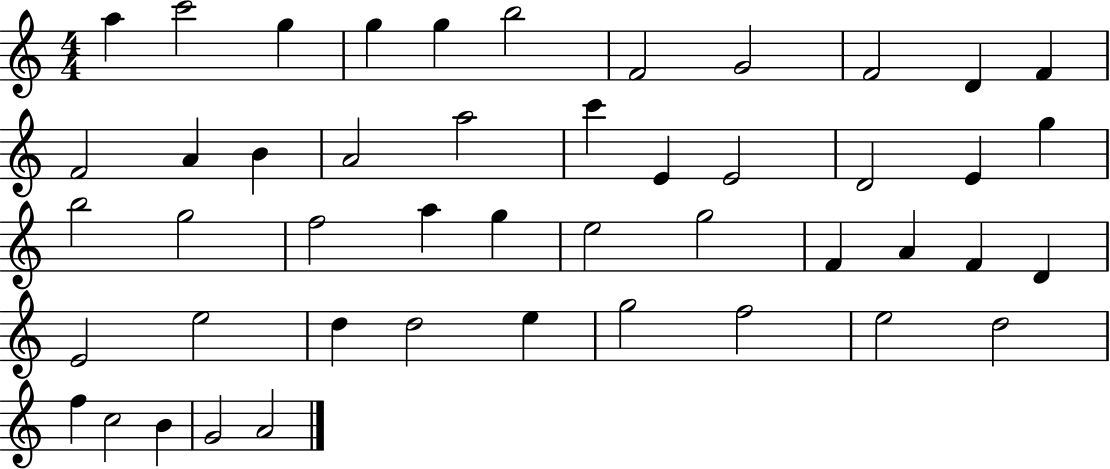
A5/q C6/h G5/q G5/q G5/q B5/h F4/h G4/h F4/h D4/q F4/q F4/h A4/q B4/q A4/h A5/h C6/q E4/q E4/h D4/h E4/q G5/q B5/h G5/h F5/h A5/q G5/q E5/h G5/h F4/q A4/q F4/q D4/q E4/h E5/h D5/q D5/h E5/q G5/h F5/h E5/h D5/h F5/q C5/h B4/q G4/h A4/h